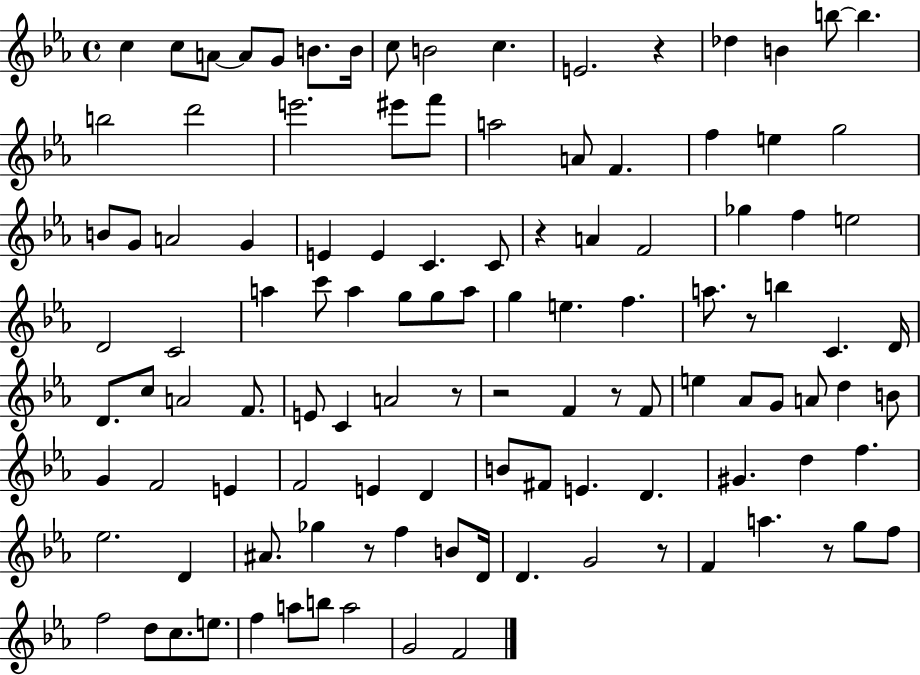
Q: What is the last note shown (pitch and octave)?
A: F4